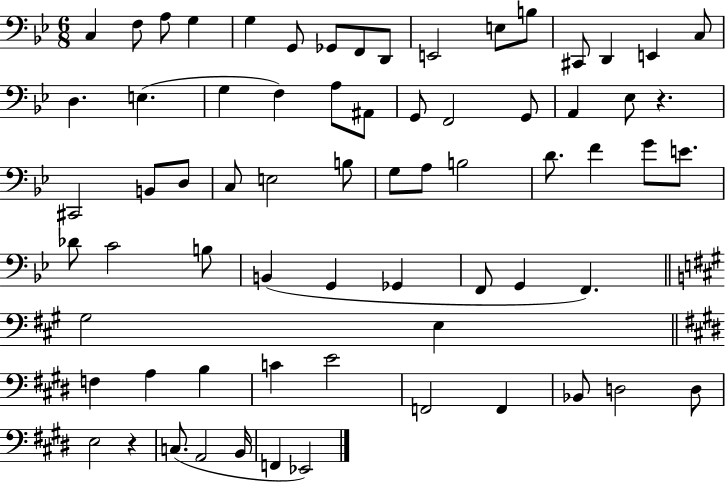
{
  \clef bass
  \numericTimeSignature
  \time 6/8
  \key bes \major
  c4 f8 a8 g4 | g4 g,8 ges,8 f,8 d,8 | e,2 e8 b8 | cis,8 d,4 e,4 c8 | \break d4. e4.( | g4 f4) a8 ais,8 | g,8 f,2 g,8 | a,4 ees8 r4. | \break cis,2 b,8 d8 | c8 e2 b8 | g8 a8 b2 | d'8. f'4 g'8 e'8. | \break des'8 c'2 b8 | b,4( g,4 ges,4 | f,8 g,4 f,4.) | \bar "||" \break \key a \major gis2 e4 | \bar "||" \break \key e \major f4 a4 b4 | c'4 e'2 | f,2 f,4 | bes,8 d2 d8 | \break e2 r4 | c8.( a,2 b,16 | f,4 ees,2) | \bar "|."
}